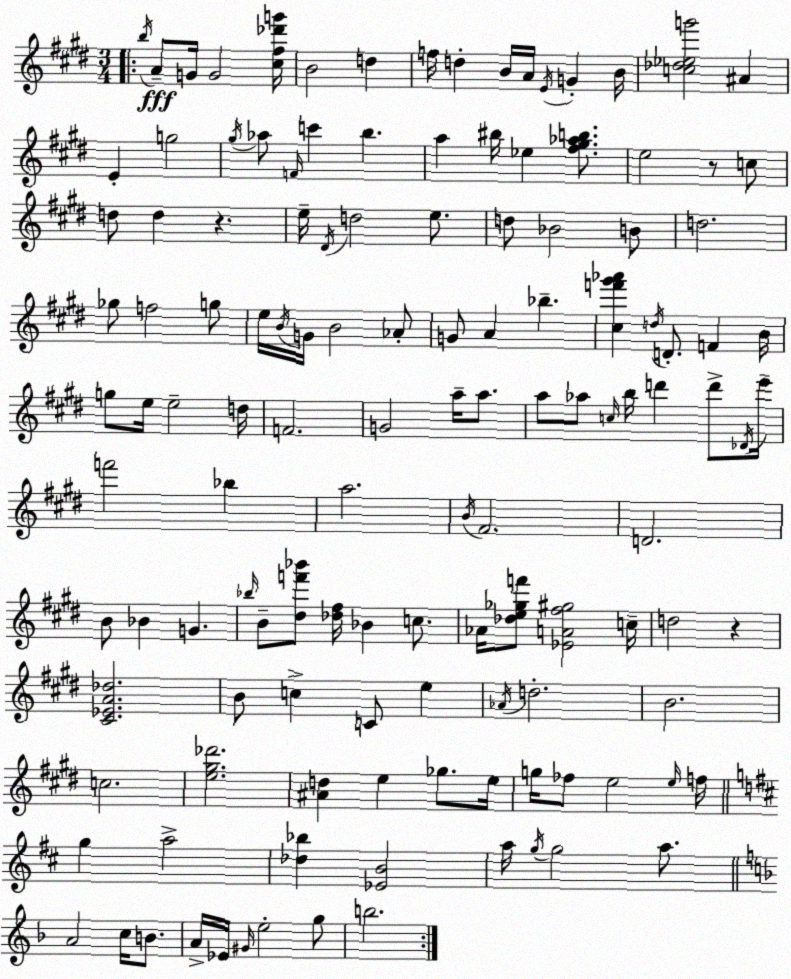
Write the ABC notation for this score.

X:1
T:
M:3/4
L:1/8
K:E
|: {/b/2} !fff!!tenuto!A =G/2 =G4 [cf_d'=g']/2 | B4 =d2 | =f/2 .=d2 B/2 A/2 {/E/2} .=G2 B/2 | [=c_d_e=g']4 ^A2 |
.E2 =g4 | {/g/2} _a {=F/2} =c'2 b3 | a2 ^b/2 _e2 [fg_a=b]3/2 | e4 z =c |
=d =d2 z3 | !tenuto!e/2 {/D/2} =d4 e3/2 | =d _B4 =B | =d6 |
_g =f4 =g | e/2 {/B/2} =G/2 B4 ._A | =G A2 !tenuto!_b3 | [c=f'g'_a']2 {/=d/2} .=D3/2 =F2 B/2 |
=g e/2 !tenuto!e4 =d/2 | =F6 | =G4 !tenuto!a/2 a3/2 | a _a {=c/2} b/2 =d'2 !accent!=d' {/_D/2} !tenuto!e'/2 |
=f'4 _b2 | a6 | {/B/2} F6 | =D6 |
B _B2 =G3 | {_b/2} !tenuto!=B [d=f'_b'] [_d^f]/2 _B2 =c3/2 | _A/2 [_de_g=f'] [_E=A^f^g]4 !tenuto!=c/2 | =d4 z2 |
[C_EA_d]6 | B !accent!=c2 =C e2 | {/_A/2} .=d6 | B6 |
=c6 | [eg_d']6 | [^A=d]2 e2 _g3/2 e/2 | =g/2 _f e4 {e/2} =f/2 ||
K:D
g2 !accent!a4 | [_d_b]2 [_E=B]4 | a/2 {/g/2} g4 a3/2 ||
K:F
A4 c/2 =B3/2 | !accent!A/2 _E/2 {^G/2} .=e4 =g | =b6 :|